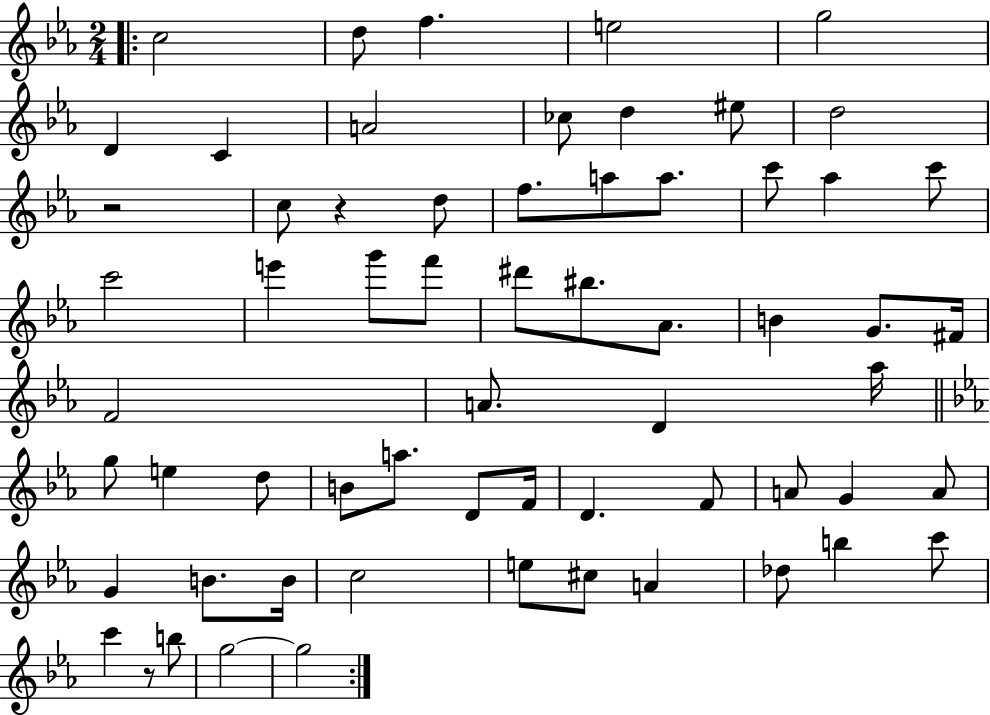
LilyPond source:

{
  \clef treble
  \numericTimeSignature
  \time 2/4
  \key ees \major
  \repeat volta 2 { \bar ".|:" c''2 | d''8 f''4. | e''2 | g''2 | \break d'4 c'4 | a'2 | ces''8 d''4 eis''8 | d''2 | \break r2 | c''8 r4 d''8 | f''8. a''8 a''8. | c'''8 aes''4 c'''8 | \break c'''2 | e'''4 g'''8 f'''8 | dis'''8 bis''8. aes'8. | b'4 g'8. fis'16 | \break f'2 | a'8. d'4 aes''16 | \bar "||" \break \key ees \major g''8 e''4 d''8 | b'8 a''8. d'8 f'16 | d'4. f'8 | a'8 g'4 a'8 | \break g'4 b'8. b'16 | c''2 | e''8 cis''8 a'4 | des''8 b''4 c'''8 | \break c'''4 r8 b''8 | g''2~ | g''2 | }
}